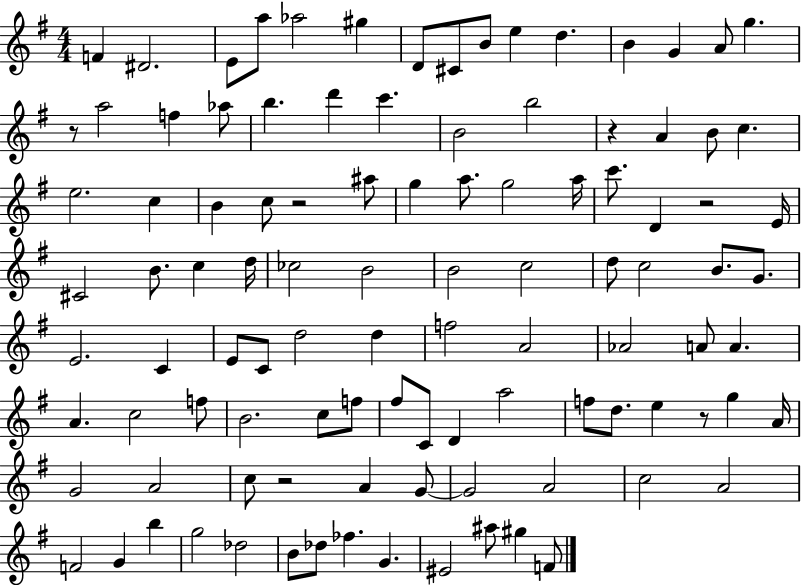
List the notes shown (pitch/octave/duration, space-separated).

F4/q D#4/h. E4/e A5/e Ab5/h G#5/q D4/e C#4/e B4/e E5/q D5/q. B4/q G4/q A4/e G5/q. R/e A5/h F5/q Ab5/e B5/q. D6/q C6/q. B4/h B5/h R/q A4/q B4/e C5/q. E5/h. C5/q B4/q C5/e R/h A#5/e G5/q A5/e. G5/h A5/s C6/e. D4/q R/h E4/s C#4/h B4/e. C5/q D5/s Cb5/h B4/h B4/h C5/h D5/e C5/h B4/e. G4/e. E4/h. C4/q E4/e C4/e D5/h D5/q F5/h A4/h Ab4/h A4/e A4/q. A4/q. C5/h F5/e B4/h. C5/e F5/e F#5/e C4/e D4/q A5/h F5/e D5/e. E5/q R/e G5/q A4/s G4/h A4/h C5/e R/h A4/q G4/e G4/h A4/h C5/h A4/h F4/h G4/q B5/q G5/h Db5/h B4/e Db5/e Fb5/q. G4/q. E#4/h A#5/e G#5/q F4/e